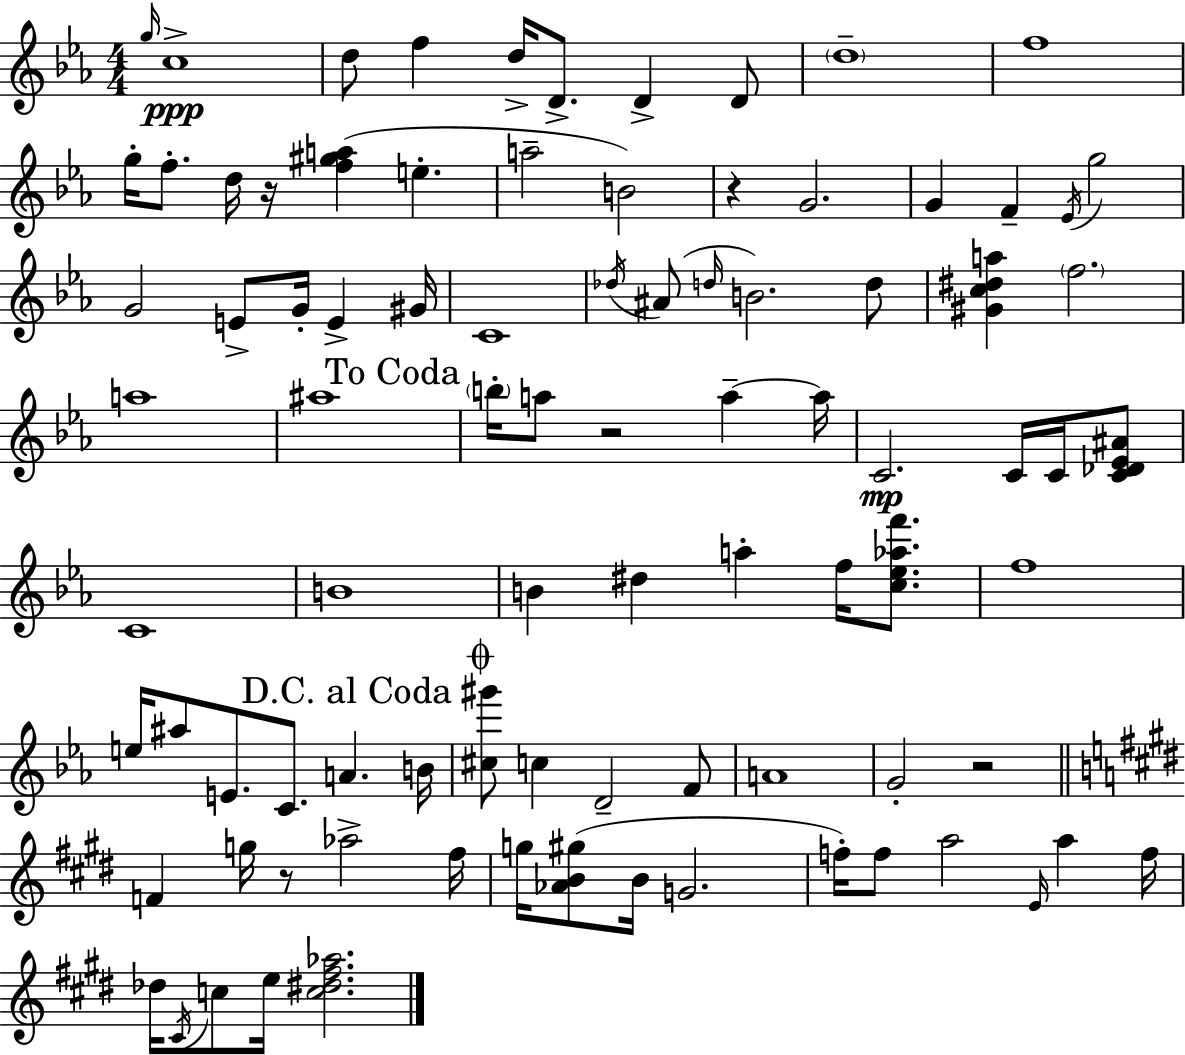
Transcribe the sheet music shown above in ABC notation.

X:1
T:
M:4/4
L:1/8
K:Cm
{g/2} !ppp!!accent!c8 | d f2 !accent!d/2 !accent!D3/2 !accent!D2 D | !tenuto!d8 | f8 |
.g/2 .f3/2 d/2 z/2 ([f^g=a]2 .=e3 | !tenuto!=a4 =B4) | z2 G6 | G2 !tenuto!F2 {/E/2} g4 |
G4 !accent!=E .G/2 !accent!=E2 ^G/2 | C8 | {/_d/2} (^A {=d/2} =B6) =d | [^Gc^d=a]2 f6 |
=a8 | ^a8 "^To Coda"| .=b/2 =a z4 !tenuto!=a2- =a/2 | !mp!C6 C/2 C/2 [C_DE^A] |
C8 | =B8 | =B2 ^d2 .=a2 f/2 [ce_af']3/2 | f8 |
=e/2 ^a =E3/2 C3/2 =A3 =B/2 "^D.C. al Coda"| !coda![^c^g'] =c2 !tenuto!D4 F | =A8 | .G4 z4 ||
K:E
=F2 =g/2 z !accent!_a4 ^f/2 | =g/2 ([_AB^g] B/2 =G6 | .=f/2) =f a4 {E/2} a2 =f/2 | _d/2 {/C/2} =c e/2 [=c^df_a]6 |]